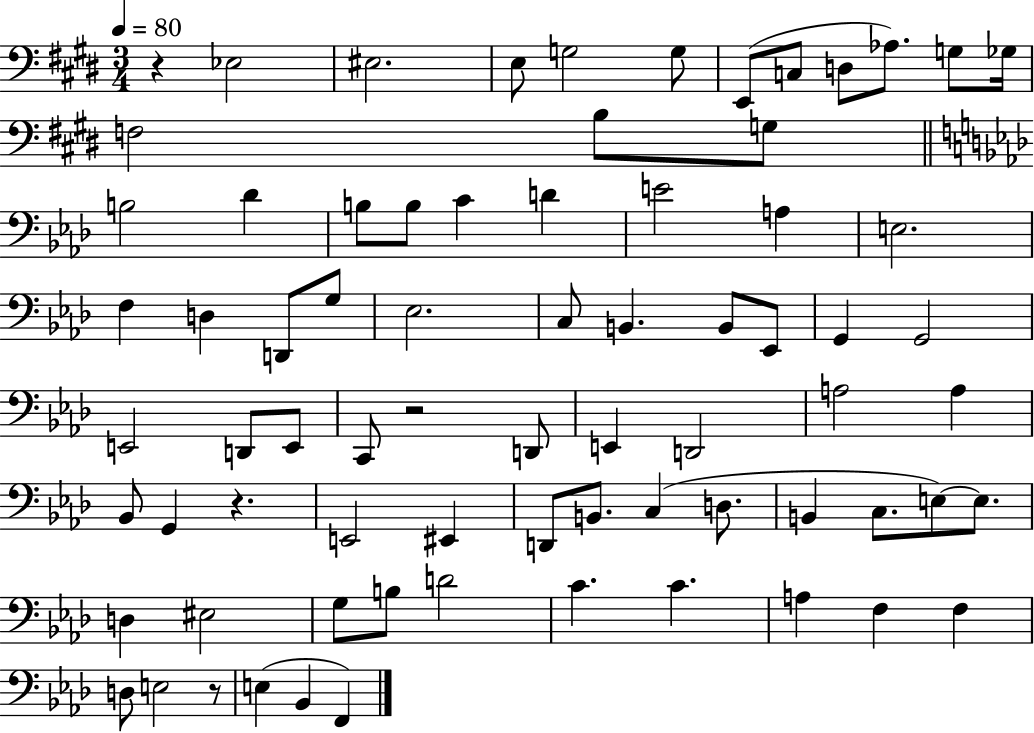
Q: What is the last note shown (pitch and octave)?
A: F2